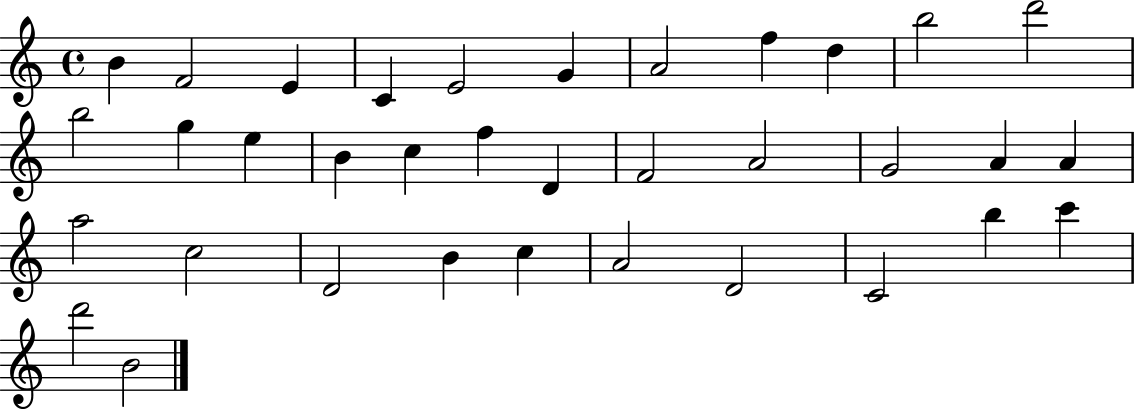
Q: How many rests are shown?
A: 0